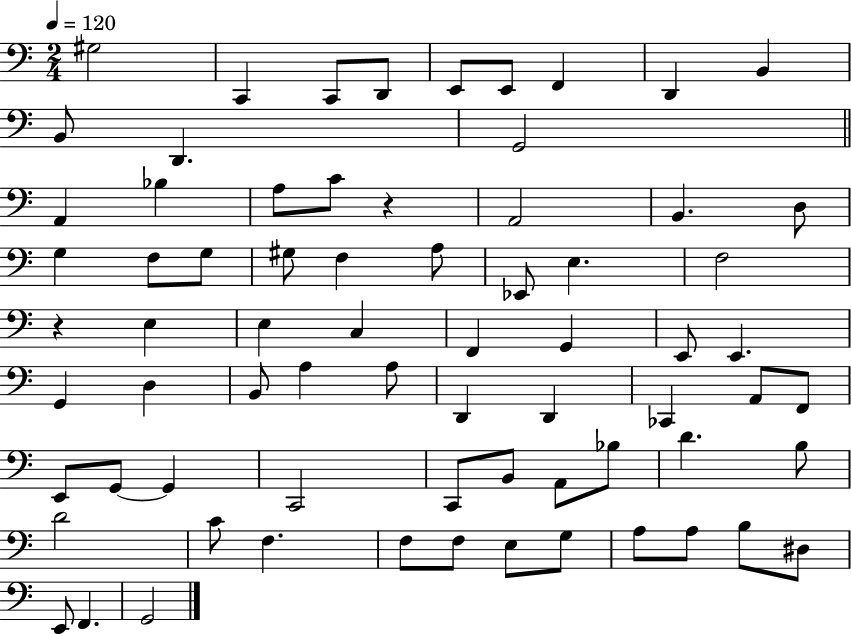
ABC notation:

X:1
T:
M:2/4
L:1/8
Q:1/4=120
K:C clef=bass
^G,4 | C,,2 C,, D,, | E,, E,, F,,2 | D,,2 B,,2 |
B,, D,,3 | G,,4 ||
K:C clef=bass
A,,2 _B,2 | A, C z2 | A,,4 | B,,3 D, |
G,2 F, G, | ^G, F,2 A, | _E,, =E,3 | F,4 |
z2 E,2 | E,2 C,2 | F,,2 G,,2 | E,, E,,3 |
G,,2 D,2 | B,, A,2 A, | D,,2 D,,2 | _C,,2 A,, F,, |
E,, G,,- G,,2 | C,,4 | C,, B,, A,, _B, | D3 B, |
D4 | C F,3 | F, F, E, G, | A, A, B, ^D, |
E,, F,,3 | G,,4 |]